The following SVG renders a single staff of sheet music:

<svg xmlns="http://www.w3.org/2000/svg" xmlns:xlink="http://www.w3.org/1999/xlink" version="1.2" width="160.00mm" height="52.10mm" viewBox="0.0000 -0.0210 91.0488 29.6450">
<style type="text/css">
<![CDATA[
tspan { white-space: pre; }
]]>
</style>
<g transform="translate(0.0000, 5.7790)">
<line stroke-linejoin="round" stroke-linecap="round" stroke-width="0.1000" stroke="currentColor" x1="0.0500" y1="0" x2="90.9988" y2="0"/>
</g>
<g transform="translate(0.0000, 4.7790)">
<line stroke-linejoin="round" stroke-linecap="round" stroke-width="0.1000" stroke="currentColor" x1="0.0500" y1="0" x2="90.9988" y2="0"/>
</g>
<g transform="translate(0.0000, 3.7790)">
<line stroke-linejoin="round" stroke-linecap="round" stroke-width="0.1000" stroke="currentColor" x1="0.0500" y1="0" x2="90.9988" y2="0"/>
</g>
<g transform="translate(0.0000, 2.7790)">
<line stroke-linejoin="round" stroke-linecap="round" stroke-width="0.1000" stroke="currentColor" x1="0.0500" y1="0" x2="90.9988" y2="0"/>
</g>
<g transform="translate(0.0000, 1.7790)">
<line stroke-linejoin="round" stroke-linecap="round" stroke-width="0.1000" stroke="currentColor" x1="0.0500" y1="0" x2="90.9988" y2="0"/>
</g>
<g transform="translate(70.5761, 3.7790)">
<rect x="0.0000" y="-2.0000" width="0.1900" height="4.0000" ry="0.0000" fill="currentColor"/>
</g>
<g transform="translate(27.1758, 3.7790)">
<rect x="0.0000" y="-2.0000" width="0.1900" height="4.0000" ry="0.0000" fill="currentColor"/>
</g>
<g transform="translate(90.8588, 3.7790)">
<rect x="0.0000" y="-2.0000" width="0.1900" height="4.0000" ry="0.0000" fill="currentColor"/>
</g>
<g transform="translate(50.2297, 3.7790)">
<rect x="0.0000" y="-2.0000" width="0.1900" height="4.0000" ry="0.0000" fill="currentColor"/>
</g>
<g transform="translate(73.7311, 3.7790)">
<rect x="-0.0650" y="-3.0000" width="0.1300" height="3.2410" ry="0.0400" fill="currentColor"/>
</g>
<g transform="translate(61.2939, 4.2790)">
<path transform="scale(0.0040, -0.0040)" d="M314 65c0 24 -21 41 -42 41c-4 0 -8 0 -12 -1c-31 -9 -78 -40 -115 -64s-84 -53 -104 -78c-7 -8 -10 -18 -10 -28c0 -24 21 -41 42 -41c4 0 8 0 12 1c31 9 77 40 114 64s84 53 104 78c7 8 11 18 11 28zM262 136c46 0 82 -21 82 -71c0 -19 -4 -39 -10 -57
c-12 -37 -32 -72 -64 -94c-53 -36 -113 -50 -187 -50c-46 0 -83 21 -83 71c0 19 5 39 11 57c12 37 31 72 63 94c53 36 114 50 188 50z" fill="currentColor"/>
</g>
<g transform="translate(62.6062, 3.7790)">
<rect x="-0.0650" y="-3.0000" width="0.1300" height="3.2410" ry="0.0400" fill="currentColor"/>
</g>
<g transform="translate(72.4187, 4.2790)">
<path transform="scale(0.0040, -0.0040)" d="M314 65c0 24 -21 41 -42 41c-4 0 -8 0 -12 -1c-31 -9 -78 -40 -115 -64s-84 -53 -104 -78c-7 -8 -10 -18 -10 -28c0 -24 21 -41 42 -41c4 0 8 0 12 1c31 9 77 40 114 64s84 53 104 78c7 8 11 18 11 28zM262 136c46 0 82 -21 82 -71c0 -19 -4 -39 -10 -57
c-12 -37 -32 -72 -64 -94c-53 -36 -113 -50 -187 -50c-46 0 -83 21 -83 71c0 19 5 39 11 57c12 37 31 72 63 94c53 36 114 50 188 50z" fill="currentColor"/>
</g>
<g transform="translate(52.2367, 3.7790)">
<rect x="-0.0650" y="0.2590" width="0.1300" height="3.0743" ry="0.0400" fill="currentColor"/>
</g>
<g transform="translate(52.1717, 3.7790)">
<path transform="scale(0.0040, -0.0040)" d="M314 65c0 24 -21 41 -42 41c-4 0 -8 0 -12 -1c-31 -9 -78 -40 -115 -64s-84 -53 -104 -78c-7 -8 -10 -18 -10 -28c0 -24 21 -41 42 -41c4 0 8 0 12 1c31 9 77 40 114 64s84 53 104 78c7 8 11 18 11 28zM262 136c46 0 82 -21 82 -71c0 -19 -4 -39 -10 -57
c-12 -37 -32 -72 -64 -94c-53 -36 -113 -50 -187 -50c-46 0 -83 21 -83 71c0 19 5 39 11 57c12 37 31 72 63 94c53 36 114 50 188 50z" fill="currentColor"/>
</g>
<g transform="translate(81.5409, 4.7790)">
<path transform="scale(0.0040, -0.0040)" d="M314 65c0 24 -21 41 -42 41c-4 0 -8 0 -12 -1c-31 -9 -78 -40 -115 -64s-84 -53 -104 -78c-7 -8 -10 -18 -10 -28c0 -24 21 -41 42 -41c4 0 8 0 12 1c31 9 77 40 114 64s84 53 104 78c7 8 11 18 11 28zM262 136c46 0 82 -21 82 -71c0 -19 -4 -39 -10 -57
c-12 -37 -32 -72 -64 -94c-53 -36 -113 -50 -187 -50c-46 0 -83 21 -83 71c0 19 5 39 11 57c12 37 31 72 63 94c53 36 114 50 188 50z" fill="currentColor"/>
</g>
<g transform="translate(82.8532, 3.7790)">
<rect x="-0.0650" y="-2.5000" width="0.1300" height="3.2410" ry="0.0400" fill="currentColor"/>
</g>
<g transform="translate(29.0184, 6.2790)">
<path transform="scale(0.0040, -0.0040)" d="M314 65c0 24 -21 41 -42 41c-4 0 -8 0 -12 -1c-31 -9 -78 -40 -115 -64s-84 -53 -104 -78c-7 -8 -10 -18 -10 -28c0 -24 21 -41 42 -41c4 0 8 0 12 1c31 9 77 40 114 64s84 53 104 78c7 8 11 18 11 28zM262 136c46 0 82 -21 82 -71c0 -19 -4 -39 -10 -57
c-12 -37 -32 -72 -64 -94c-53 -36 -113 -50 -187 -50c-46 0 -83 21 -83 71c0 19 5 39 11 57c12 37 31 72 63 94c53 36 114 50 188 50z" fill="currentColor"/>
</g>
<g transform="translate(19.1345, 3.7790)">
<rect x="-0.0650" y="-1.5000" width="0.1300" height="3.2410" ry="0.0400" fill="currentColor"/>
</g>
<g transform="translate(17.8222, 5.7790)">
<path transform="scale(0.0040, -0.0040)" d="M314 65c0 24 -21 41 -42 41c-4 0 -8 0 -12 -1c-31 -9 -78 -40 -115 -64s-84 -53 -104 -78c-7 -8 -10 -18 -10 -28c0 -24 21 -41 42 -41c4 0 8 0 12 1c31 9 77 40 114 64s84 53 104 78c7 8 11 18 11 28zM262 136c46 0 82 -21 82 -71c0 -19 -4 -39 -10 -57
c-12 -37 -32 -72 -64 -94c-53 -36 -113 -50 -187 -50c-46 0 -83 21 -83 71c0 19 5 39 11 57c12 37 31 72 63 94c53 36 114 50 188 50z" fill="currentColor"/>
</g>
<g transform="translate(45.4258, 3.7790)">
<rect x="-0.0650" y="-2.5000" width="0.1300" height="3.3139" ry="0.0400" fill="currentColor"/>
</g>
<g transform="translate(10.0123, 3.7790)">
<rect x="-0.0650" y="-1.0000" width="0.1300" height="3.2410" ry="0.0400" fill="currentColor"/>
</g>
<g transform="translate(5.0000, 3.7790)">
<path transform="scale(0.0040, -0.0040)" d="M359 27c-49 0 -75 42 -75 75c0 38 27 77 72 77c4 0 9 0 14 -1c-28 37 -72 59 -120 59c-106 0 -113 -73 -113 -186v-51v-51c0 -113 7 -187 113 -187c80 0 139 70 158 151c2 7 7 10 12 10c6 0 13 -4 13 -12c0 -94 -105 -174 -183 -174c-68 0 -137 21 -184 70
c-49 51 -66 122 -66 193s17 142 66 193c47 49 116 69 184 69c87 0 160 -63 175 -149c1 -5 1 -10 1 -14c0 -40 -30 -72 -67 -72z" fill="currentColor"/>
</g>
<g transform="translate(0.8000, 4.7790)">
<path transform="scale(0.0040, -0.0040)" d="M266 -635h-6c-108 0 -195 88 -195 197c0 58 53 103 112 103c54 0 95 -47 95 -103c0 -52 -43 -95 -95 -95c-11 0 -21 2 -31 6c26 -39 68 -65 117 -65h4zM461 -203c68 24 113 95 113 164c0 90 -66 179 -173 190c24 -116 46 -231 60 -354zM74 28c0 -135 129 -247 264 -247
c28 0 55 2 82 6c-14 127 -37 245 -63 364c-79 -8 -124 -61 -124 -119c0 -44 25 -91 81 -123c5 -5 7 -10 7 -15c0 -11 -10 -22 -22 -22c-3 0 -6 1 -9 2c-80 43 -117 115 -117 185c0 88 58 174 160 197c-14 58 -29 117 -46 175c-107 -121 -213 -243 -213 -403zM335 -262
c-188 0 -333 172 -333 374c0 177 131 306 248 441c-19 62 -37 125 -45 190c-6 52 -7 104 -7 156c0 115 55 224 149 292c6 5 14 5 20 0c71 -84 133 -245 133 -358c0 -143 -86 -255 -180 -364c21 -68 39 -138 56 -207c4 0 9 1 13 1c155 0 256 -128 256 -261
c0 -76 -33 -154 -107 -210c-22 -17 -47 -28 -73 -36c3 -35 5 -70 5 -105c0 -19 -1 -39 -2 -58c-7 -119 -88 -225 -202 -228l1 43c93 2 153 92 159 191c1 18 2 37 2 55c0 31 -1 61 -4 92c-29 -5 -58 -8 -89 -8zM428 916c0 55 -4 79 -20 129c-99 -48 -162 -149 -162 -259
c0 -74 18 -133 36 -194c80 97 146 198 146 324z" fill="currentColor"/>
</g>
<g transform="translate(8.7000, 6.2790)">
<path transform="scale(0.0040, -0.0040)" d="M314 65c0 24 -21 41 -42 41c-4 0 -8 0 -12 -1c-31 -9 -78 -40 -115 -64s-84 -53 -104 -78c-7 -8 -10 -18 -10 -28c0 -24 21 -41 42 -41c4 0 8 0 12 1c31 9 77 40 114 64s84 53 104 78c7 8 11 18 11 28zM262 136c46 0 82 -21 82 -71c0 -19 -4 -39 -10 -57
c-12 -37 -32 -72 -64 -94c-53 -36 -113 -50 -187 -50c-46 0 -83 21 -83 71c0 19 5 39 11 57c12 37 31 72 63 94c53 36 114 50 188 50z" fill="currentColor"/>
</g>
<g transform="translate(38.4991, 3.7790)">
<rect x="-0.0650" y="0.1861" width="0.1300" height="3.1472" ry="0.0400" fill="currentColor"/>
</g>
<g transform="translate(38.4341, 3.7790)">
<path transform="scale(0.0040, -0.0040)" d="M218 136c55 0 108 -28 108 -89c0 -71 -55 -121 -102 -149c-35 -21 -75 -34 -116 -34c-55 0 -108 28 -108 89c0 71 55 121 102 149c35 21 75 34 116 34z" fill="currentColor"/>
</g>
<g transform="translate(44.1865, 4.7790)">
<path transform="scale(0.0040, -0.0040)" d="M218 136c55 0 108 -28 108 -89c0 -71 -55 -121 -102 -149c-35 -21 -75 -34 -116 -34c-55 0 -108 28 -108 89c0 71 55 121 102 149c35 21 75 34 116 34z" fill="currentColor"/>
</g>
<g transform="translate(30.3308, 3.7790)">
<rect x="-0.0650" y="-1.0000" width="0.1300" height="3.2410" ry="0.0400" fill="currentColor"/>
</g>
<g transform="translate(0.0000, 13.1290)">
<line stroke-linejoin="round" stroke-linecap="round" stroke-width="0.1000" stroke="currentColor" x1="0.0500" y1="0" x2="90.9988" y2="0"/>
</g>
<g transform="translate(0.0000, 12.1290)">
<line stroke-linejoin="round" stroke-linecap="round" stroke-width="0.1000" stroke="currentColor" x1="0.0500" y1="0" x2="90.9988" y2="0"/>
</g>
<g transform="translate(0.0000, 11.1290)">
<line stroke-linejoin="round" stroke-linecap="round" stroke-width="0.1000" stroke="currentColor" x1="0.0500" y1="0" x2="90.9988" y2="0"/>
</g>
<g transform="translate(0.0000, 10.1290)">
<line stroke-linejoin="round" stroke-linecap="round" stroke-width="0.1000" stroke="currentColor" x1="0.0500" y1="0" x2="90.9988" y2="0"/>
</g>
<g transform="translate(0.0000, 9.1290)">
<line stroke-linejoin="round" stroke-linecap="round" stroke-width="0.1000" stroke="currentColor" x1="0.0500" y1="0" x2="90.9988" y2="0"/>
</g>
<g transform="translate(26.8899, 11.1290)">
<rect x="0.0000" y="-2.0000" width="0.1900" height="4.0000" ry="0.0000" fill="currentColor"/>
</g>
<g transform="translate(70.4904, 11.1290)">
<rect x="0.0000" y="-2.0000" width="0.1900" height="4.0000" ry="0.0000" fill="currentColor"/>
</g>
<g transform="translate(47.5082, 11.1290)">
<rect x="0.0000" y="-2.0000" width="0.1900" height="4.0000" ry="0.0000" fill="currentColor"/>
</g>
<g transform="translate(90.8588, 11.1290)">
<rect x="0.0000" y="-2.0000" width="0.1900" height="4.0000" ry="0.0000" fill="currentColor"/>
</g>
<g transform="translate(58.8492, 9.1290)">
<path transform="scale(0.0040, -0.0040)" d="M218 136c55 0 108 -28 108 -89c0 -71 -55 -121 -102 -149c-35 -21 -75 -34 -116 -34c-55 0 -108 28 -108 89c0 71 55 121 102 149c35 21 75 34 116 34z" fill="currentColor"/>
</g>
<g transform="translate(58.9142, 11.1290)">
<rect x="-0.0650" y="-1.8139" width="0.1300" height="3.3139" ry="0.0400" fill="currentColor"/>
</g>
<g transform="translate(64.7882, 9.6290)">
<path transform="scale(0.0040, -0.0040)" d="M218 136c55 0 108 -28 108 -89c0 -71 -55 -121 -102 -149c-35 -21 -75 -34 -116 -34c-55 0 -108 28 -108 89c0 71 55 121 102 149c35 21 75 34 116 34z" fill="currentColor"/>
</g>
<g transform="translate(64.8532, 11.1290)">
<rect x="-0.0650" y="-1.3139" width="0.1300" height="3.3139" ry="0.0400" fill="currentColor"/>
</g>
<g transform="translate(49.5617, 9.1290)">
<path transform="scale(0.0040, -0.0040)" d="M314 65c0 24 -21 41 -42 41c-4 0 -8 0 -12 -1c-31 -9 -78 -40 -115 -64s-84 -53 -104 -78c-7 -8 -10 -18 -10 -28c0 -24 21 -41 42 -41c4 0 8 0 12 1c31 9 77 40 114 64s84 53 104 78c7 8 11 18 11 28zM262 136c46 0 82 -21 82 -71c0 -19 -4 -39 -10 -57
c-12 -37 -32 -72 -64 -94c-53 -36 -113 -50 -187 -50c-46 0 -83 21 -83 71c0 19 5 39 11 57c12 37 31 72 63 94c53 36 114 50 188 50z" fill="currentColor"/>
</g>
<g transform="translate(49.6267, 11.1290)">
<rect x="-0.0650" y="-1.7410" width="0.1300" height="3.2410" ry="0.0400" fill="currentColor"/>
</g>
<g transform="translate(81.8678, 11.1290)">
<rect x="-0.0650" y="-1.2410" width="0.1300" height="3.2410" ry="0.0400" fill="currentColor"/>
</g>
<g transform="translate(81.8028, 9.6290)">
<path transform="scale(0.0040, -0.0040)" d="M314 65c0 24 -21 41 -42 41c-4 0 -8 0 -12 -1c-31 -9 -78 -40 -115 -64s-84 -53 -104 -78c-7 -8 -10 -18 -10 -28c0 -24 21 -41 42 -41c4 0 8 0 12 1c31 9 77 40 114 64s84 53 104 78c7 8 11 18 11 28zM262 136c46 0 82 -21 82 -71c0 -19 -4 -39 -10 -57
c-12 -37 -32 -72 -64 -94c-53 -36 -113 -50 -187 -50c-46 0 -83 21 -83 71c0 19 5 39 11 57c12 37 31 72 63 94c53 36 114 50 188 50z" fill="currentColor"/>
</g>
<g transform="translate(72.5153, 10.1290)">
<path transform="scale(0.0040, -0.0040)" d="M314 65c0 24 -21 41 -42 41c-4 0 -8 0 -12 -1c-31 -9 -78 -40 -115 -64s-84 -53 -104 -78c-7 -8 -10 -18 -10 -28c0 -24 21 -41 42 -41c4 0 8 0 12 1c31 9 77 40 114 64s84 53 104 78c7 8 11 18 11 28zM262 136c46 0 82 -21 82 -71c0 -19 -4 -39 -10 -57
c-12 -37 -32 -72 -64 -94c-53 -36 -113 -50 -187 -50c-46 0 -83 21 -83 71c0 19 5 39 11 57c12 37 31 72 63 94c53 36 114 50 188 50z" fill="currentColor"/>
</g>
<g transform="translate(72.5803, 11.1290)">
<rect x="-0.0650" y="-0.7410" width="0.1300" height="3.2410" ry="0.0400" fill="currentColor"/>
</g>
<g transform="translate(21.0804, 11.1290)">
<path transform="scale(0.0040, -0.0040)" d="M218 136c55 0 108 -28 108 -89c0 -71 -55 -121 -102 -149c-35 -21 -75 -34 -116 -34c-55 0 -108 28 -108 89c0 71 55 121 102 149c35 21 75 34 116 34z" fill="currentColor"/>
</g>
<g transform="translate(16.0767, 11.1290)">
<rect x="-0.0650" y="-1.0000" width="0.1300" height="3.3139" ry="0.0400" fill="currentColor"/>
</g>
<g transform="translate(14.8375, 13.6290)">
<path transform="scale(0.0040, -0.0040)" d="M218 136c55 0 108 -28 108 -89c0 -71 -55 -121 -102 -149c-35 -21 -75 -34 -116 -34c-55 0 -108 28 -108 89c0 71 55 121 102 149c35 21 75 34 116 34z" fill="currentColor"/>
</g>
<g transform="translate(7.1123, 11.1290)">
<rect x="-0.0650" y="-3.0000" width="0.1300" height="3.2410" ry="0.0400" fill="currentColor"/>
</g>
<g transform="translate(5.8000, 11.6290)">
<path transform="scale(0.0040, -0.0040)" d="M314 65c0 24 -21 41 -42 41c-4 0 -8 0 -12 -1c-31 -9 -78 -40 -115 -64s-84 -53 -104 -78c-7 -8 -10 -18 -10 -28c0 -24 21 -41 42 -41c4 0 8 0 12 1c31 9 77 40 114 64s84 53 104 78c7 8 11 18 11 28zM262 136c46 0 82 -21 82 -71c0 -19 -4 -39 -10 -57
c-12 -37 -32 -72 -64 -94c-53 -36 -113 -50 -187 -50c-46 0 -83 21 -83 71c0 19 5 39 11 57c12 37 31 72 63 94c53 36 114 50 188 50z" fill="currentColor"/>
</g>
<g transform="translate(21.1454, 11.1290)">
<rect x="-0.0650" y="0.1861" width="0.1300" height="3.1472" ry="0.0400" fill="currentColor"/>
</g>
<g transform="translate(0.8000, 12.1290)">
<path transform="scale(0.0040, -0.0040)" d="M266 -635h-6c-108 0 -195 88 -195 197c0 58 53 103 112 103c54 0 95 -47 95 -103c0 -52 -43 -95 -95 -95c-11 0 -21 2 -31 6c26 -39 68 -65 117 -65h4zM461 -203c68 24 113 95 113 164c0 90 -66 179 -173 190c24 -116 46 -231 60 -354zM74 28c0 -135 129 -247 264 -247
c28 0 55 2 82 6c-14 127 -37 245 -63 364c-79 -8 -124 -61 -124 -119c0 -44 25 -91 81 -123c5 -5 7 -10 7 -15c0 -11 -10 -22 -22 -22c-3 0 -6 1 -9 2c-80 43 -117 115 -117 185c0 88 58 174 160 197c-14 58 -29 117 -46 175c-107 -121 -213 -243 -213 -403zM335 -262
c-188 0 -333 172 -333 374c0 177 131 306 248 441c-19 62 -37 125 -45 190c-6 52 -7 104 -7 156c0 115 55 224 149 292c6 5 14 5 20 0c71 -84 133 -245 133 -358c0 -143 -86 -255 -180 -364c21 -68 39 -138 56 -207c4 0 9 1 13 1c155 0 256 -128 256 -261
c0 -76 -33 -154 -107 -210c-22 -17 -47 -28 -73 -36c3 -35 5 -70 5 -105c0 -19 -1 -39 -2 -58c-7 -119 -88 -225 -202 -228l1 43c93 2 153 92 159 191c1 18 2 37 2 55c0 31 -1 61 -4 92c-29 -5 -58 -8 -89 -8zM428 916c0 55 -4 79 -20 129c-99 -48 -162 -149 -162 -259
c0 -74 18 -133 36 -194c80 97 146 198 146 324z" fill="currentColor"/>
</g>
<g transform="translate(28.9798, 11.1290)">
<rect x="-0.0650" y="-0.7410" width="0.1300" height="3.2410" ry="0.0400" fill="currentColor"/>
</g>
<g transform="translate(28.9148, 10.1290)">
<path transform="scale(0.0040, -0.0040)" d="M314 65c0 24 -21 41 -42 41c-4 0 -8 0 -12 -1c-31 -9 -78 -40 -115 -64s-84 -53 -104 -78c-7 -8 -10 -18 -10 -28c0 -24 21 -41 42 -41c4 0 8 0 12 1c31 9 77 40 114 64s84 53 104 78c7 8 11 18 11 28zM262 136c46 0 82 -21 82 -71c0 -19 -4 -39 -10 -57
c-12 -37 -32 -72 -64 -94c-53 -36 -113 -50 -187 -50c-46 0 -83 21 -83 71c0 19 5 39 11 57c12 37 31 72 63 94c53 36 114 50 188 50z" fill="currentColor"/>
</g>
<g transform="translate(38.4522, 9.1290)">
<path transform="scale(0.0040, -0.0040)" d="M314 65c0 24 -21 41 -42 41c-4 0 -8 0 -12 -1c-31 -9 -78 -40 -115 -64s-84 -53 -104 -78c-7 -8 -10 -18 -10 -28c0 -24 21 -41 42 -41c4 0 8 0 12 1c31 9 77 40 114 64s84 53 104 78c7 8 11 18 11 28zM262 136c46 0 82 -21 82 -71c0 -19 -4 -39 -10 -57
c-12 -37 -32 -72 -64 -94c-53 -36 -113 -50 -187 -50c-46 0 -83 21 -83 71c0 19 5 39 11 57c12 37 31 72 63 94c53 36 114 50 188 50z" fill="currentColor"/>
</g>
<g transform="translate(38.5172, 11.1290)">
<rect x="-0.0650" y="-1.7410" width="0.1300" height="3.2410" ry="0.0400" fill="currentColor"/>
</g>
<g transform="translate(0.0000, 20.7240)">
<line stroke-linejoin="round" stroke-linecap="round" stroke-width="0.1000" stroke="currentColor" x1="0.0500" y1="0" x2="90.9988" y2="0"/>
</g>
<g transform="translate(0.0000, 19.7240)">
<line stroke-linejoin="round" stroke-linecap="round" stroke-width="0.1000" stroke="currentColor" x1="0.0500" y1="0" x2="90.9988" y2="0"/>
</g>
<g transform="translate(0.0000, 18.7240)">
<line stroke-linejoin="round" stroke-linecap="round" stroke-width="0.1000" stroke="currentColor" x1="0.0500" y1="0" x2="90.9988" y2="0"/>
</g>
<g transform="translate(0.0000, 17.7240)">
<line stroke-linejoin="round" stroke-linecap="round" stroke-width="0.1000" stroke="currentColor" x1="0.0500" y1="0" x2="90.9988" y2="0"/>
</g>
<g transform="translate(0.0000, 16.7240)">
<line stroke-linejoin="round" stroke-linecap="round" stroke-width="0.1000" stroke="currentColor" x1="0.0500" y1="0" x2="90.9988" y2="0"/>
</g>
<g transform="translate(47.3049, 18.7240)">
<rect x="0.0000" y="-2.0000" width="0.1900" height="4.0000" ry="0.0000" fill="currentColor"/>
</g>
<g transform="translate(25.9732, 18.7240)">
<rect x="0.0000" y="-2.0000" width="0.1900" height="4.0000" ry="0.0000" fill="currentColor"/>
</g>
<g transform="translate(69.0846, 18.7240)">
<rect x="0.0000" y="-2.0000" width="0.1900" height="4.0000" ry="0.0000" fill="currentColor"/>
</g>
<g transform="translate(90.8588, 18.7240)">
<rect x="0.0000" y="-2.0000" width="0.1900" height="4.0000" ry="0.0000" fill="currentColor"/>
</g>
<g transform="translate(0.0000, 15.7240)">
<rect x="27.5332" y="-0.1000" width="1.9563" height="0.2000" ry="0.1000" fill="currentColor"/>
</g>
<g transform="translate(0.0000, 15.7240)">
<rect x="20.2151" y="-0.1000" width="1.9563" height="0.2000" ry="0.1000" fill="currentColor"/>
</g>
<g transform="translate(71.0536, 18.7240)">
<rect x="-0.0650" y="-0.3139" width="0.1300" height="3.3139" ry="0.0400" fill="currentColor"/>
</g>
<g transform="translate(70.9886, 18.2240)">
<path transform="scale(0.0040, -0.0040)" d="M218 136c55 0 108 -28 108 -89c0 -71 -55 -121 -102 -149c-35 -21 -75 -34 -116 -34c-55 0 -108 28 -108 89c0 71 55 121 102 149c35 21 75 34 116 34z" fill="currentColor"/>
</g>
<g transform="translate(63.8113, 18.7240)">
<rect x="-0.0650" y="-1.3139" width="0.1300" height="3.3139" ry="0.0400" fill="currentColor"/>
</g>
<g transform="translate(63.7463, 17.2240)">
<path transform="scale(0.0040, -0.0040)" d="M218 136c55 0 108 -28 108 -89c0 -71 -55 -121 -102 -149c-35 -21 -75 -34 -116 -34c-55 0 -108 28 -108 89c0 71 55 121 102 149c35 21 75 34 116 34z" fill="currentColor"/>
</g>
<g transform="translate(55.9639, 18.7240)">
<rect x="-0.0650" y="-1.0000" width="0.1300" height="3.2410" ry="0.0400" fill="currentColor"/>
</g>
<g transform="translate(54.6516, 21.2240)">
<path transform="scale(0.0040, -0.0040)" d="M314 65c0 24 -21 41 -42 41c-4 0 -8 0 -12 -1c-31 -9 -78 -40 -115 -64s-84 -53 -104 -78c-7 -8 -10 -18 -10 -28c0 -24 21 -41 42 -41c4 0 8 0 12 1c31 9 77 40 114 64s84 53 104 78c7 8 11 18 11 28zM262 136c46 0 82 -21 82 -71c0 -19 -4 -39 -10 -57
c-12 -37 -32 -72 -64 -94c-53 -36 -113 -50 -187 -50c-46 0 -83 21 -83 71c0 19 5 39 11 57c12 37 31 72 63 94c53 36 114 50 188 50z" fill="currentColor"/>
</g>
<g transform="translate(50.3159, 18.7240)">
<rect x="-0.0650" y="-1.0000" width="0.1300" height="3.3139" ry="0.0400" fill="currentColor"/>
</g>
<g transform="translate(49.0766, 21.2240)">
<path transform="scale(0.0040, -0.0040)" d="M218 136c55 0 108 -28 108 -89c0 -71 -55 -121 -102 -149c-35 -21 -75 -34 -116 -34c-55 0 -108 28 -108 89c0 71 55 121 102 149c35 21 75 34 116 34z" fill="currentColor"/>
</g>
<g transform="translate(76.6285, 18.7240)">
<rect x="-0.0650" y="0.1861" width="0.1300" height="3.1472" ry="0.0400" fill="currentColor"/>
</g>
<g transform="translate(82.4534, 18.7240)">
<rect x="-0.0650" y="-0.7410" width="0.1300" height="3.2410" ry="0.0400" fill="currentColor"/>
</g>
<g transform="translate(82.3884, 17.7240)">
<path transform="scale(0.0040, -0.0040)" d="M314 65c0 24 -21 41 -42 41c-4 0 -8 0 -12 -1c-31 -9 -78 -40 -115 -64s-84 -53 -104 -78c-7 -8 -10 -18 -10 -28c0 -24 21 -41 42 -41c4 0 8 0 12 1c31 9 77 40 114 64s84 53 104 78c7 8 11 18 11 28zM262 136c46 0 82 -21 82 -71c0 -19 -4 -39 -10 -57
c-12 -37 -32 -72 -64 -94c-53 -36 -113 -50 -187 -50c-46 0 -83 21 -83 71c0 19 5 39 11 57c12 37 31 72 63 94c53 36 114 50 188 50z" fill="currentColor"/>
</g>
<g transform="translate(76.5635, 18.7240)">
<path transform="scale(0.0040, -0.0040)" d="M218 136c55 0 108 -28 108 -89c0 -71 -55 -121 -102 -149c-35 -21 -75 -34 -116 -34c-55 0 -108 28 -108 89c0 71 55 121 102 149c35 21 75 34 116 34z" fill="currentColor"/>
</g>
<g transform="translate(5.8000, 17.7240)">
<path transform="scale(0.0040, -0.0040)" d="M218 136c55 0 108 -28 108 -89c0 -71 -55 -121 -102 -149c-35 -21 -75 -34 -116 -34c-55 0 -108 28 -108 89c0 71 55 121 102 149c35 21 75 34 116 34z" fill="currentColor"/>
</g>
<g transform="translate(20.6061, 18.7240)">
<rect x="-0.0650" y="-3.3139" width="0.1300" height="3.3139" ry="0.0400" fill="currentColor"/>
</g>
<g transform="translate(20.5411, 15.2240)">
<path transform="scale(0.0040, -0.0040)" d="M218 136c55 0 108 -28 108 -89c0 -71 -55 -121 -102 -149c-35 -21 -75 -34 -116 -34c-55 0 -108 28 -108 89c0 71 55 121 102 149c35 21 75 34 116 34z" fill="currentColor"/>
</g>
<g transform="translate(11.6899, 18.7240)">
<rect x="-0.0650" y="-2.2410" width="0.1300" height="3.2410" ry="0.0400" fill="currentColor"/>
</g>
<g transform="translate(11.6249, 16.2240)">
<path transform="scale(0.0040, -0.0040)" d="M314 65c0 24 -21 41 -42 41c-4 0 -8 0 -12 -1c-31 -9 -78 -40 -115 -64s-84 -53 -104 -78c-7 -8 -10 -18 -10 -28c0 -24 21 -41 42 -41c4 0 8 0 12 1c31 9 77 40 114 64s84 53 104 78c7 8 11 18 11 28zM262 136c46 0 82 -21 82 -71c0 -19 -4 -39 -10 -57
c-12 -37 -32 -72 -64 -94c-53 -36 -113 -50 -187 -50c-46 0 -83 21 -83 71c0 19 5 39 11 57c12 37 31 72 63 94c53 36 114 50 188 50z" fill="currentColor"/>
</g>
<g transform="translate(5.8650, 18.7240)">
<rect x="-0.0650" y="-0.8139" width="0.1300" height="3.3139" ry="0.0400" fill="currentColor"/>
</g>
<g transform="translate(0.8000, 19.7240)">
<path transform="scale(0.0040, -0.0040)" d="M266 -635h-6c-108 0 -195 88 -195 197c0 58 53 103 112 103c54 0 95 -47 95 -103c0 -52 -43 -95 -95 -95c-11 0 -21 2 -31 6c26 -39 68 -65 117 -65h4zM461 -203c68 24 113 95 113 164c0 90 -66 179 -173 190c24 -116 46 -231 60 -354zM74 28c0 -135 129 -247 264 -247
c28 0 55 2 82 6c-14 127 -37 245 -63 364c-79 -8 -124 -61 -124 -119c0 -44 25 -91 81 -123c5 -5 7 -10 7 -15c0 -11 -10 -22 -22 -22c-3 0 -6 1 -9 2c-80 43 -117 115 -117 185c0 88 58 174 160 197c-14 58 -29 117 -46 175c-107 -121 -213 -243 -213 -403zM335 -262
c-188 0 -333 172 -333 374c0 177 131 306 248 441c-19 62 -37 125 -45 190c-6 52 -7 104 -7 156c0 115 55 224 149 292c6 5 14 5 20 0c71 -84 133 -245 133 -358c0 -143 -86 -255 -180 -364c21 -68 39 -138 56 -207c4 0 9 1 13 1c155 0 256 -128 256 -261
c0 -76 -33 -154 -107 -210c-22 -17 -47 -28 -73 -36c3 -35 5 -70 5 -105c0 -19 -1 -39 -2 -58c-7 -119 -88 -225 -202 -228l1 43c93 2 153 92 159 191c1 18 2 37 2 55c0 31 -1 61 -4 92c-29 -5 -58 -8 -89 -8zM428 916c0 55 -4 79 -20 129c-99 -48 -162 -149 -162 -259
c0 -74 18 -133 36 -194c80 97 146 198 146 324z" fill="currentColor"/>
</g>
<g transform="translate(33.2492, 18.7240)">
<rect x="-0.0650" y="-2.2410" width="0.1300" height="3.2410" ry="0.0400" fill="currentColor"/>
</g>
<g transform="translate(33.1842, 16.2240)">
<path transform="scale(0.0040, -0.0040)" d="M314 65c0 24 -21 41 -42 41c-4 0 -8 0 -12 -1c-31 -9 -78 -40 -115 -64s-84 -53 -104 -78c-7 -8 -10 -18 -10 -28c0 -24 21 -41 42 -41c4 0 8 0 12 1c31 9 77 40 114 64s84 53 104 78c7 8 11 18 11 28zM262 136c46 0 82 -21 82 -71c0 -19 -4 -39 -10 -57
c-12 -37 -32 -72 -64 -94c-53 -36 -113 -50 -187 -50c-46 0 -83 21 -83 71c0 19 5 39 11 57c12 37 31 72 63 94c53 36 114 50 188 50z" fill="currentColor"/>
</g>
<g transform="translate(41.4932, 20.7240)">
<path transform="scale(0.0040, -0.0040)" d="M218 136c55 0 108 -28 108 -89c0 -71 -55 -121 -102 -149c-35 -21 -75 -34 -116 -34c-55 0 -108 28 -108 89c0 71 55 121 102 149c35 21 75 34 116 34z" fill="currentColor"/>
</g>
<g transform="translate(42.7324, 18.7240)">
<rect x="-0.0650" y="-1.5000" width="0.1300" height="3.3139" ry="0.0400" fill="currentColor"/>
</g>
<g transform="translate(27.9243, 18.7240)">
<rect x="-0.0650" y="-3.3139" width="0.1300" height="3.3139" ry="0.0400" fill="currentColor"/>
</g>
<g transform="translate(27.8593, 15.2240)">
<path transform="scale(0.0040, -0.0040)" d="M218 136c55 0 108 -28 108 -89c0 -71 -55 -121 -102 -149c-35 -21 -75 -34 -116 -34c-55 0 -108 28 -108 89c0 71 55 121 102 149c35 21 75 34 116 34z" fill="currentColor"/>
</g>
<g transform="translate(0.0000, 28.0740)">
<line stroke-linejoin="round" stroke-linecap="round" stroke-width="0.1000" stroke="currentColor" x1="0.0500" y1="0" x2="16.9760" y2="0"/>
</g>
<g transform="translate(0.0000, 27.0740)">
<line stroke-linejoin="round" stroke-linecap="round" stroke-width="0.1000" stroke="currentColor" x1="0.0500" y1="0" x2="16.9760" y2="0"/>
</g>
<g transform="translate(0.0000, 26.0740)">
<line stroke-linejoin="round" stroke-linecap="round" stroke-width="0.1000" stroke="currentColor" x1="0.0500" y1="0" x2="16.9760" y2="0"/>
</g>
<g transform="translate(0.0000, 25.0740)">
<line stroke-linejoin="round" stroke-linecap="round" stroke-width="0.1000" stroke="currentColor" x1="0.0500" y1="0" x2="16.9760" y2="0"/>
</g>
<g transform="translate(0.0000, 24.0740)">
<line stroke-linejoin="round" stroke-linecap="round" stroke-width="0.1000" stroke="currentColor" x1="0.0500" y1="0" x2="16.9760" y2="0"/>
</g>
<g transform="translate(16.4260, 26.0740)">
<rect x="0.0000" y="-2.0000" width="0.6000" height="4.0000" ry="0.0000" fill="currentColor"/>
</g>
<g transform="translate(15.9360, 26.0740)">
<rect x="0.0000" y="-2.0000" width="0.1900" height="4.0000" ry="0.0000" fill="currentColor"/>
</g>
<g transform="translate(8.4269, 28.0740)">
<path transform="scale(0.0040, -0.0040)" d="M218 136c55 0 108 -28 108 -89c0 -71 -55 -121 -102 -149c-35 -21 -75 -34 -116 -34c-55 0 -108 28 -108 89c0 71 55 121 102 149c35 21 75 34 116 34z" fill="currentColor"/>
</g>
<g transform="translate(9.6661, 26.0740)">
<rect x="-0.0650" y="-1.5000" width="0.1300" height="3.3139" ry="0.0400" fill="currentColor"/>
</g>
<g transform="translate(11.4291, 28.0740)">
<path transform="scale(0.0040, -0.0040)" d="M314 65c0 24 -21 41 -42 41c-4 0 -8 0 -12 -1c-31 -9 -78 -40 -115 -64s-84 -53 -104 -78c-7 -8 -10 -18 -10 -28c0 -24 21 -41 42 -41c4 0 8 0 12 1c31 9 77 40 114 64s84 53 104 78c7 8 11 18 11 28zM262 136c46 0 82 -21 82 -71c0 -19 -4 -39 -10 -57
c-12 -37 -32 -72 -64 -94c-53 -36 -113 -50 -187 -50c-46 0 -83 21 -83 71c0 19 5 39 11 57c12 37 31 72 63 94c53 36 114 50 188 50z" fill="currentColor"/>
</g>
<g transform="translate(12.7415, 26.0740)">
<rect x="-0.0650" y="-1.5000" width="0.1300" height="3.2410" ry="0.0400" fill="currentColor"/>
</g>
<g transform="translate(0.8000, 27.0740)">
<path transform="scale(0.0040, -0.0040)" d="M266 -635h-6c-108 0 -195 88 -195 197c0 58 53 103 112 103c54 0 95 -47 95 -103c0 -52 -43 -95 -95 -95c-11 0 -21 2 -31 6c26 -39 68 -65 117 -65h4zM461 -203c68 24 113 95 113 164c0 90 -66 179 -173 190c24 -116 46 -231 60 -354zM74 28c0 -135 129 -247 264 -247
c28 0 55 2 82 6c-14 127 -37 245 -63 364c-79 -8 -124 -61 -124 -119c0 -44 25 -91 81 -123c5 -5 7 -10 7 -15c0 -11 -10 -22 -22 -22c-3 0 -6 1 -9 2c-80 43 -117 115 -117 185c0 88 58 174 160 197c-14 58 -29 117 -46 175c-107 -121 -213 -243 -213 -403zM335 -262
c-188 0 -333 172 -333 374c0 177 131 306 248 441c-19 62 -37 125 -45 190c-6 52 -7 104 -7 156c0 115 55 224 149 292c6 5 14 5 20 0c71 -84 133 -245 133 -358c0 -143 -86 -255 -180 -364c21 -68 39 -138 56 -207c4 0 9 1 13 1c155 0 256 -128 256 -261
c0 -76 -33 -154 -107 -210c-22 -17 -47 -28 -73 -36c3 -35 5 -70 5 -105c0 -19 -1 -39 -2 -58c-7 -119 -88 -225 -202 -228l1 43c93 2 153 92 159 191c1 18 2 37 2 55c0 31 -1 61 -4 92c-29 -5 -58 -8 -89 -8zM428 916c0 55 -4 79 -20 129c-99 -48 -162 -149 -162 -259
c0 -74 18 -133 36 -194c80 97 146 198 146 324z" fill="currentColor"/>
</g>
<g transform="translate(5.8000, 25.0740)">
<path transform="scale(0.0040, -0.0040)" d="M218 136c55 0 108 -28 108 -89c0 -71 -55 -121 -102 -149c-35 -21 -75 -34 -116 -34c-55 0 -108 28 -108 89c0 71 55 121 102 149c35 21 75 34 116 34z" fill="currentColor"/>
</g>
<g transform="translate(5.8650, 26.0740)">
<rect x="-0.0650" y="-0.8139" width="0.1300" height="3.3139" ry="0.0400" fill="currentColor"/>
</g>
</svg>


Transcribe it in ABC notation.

X:1
T:
M:C
L:1/8
K:C
D4 E4 | D4 B2 G2 | B4 A4 | A4 G4 |
A4 D2 B2 | d4 f4 | f4 f2 e2 | d4 e4 |
d2 g4 b2 | b2 g4 E2 | D2 D4 e2 | c2 B2 d4 |
d2 E2 E4 |]